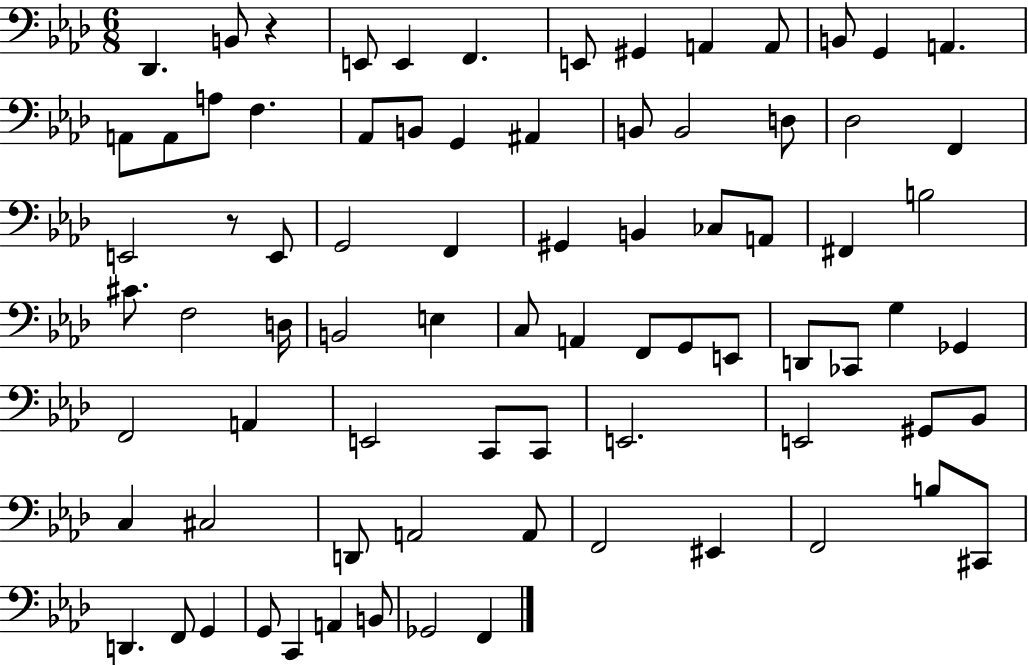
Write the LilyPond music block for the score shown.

{
  \clef bass
  \numericTimeSignature
  \time 6/8
  \key aes \major
  des,4. b,8 r4 | e,8 e,4 f,4. | e,8 gis,4 a,4 a,8 | b,8 g,4 a,4. | \break a,8 a,8 a8 f4. | aes,8 b,8 g,4 ais,4 | b,8 b,2 d8 | des2 f,4 | \break e,2 r8 e,8 | g,2 f,4 | gis,4 b,4 ces8 a,8 | fis,4 b2 | \break cis'8. f2 d16 | b,2 e4 | c8 a,4 f,8 g,8 e,8 | d,8 ces,8 g4 ges,4 | \break f,2 a,4 | e,2 c,8 c,8 | e,2. | e,2 gis,8 bes,8 | \break c4 cis2 | d,8 a,2 a,8 | f,2 eis,4 | f,2 b8 cis,8 | \break d,4. f,8 g,4 | g,8 c,4 a,4 b,8 | ges,2 f,4 | \bar "|."
}